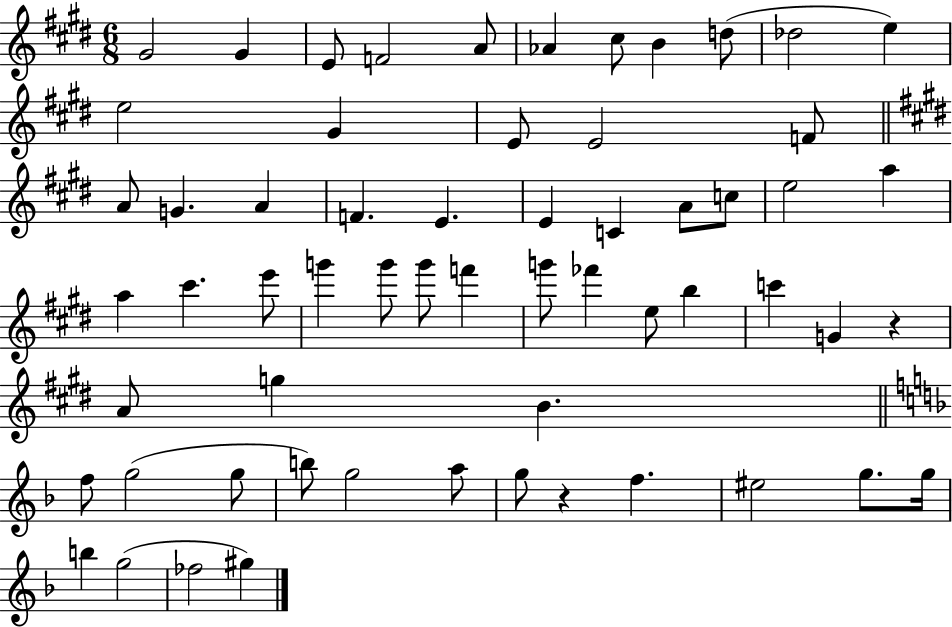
{
  \clef treble
  \numericTimeSignature
  \time 6/8
  \key e \major
  gis'2 gis'4 | e'8 f'2 a'8 | aes'4 cis''8 b'4 d''8( | des''2 e''4) | \break e''2 gis'4 | e'8 e'2 f'8 | \bar "||" \break \key e \major a'8 g'4. a'4 | f'4. e'4. | e'4 c'4 a'8 c''8 | e''2 a''4 | \break a''4 cis'''4. e'''8 | g'''4 g'''8 g'''8 f'''4 | g'''8 fes'''4 e''8 b''4 | c'''4 g'4 r4 | \break a'8 g''4 b'4. | \bar "||" \break \key f \major f''8 g''2( g''8 | b''8) g''2 a''8 | g''8 r4 f''4. | eis''2 g''8. g''16 | \break b''4 g''2( | fes''2 gis''4) | \bar "|."
}